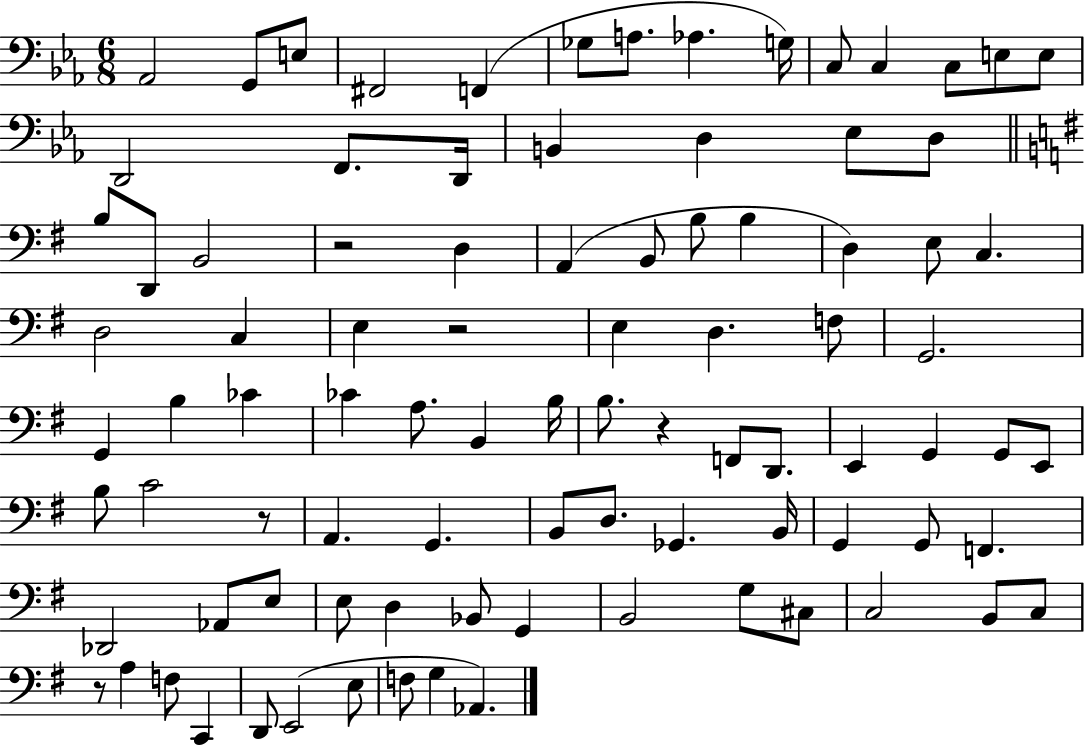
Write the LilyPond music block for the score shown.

{
  \clef bass
  \numericTimeSignature
  \time 6/8
  \key ees \major
  aes,2 g,8 e8 | fis,2 f,4( | ges8 a8. aes4. g16) | c8 c4 c8 e8 e8 | \break d,2 f,8. d,16 | b,4 d4 ees8 d8 | \bar "||" \break \key e \minor b8 d,8 b,2 | r2 d4 | a,4( b,8 b8 b4 | d4) e8 c4. | \break d2 c4 | e4 r2 | e4 d4. f8 | g,2. | \break g,4 b4 ces'4 | ces'4 a8. b,4 b16 | b8. r4 f,8 d,8. | e,4 g,4 g,8 e,8 | \break b8 c'2 r8 | a,4. g,4. | b,8 d8. ges,4. b,16 | g,4 g,8 f,4. | \break des,2 aes,8 e8 | e8 d4 bes,8 g,4 | b,2 g8 cis8 | c2 b,8 c8 | \break r8 a4 f8 c,4 | d,8 e,2( e8 | f8 g4 aes,4.) | \bar "|."
}